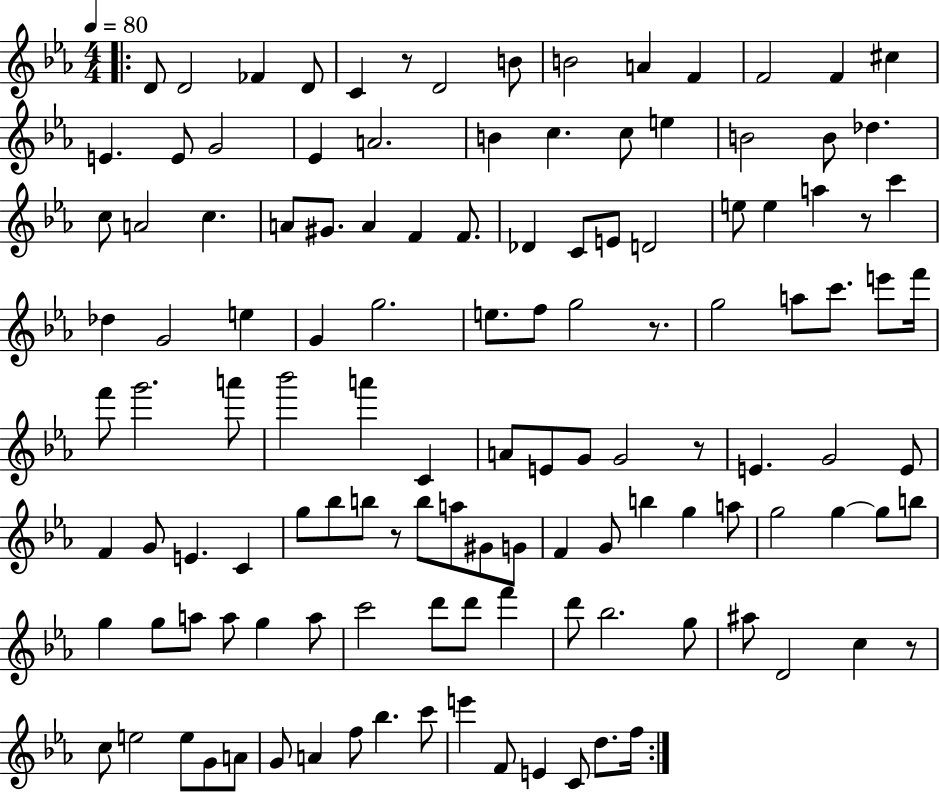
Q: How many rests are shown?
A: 6